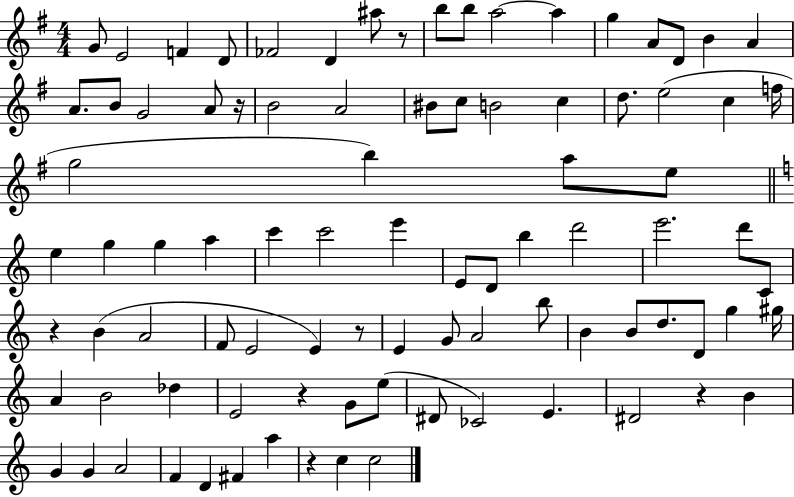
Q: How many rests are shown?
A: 7